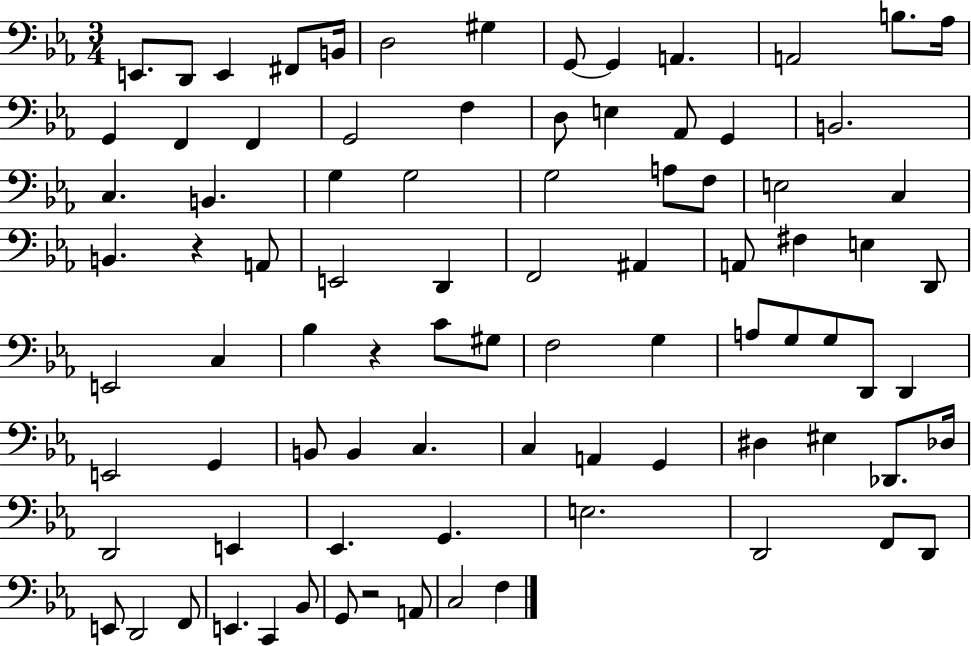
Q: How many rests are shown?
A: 3